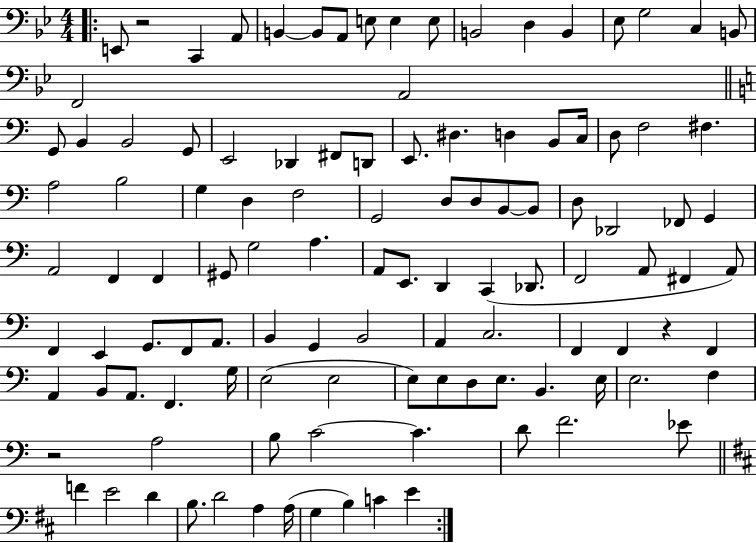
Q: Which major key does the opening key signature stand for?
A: Bb major